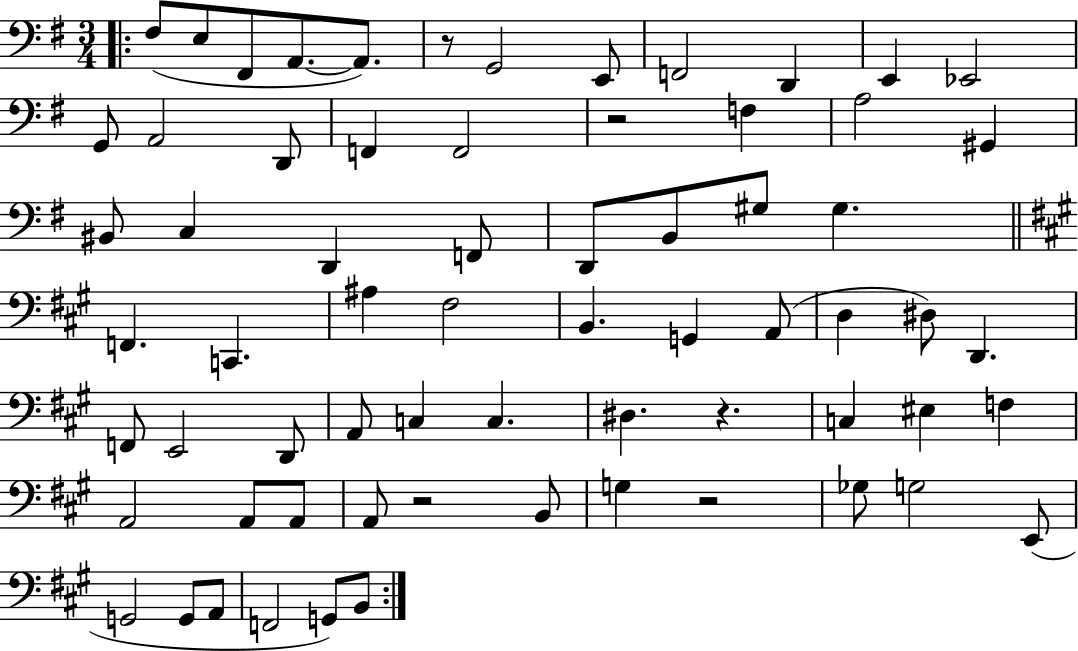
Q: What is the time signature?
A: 3/4